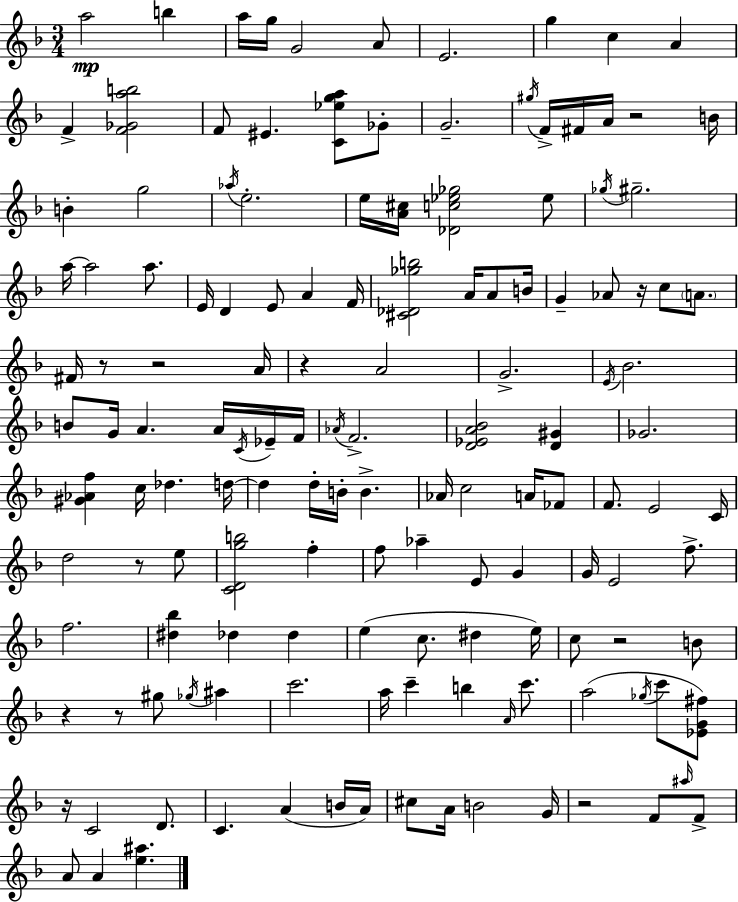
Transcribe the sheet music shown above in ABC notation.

X:1
T:
M:3/4
L:1/8
K:Dm
!mp!a4 =b2 | a/2 g/2 G4 A | E6 | g2 c2 A2 |
!accent!F2 [F_Ga=b]4 | F ^E3 [C_ega] ._G | !tenuto!G6 | {/^g/2} !accent!F/2 ^F/2 A/2 z4 =B/2 |
.=B2 g4 | {/_a/2} .e6 | e/2 [A^c]/2 [_D=c_e_g]4 _e | {/_g/2} !tenuto!^g6 |
a/2- a4 a3/2 | E/2 D2 E A2 F/2 | [^C_D_g=b]4 A/2 A =B/2 | !tenuto!G2 _A z/2 c =A3/2 |
^F/2 z z4 A/2 | z2 A4 | !accent!G6 | {/E/2} B6 |
=B G/2 A3 A/2 {/C/2} !tenuto!_E/2 F/2 | {/_A/2} !accent!F6 | [D_EAB]4 [D^G]2 | _G6 |
[^G_Af]2 c/2 _d3 =d/2- | d2 .d/2 .=B/2 !accent!=B3 | _A/2 c4 =A/2 _F | F3/2 E4 C/2 |
d4 z e | [CDg=b]4 .f2 | f !tenuto!_a2 E G2 | G/2 E4 !accent!f3/2 |
f6 | [^db]2 _d2 _d2 | (e2 c3/2 ^d2 e/2) | c z4 =B |
z2 z ^g {/_g/2} ^a2 | c'6 | a/2 !tenuto!c'2 =b2 {A/2} c'3/2 | (a4 {/_g/2} c' [_E=G^f]) |
z/2 C4 D3/2 | C3 (A2 =B/2 A/2) | ^c A/2 =B4 G/2 | z4 F {^a/2} !accent!F |
A A2 [e^a]3 |]